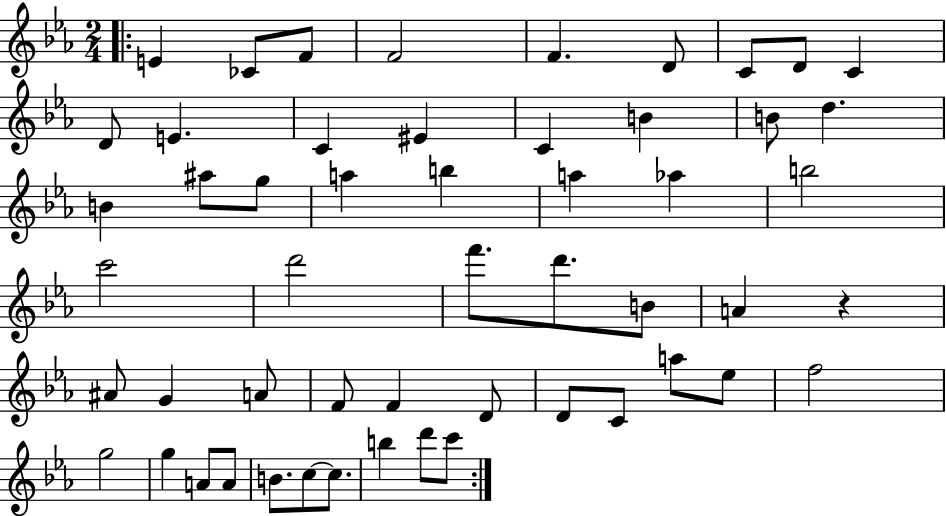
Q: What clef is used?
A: treble